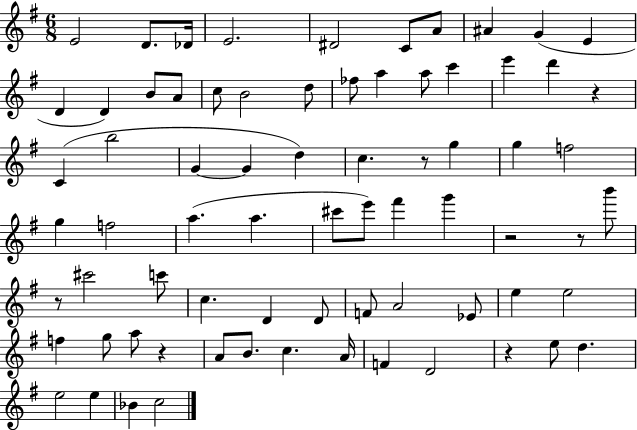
{
  \clef treble
  \numericTimeSignature
  \time 6/8
  \key g \major
  e'2 d'8. des'16 | e'2. | dis'2 c'8 a'8 | ais'4 g'4( e'4 | \break d'4 d'4) b'8 a'8 | c''8 b'2 d''8 | fes''8 a''4 a''8 c'''4 | e'''4 d'''4 r4 | \break c'4( b''2 | g'4~ g'4 d''4) | c''4. r8 g''4 | g''4 f''2 | \break g''4 f''2 | a''4.( a''4. | cis'''8 e'''8) fis'''4 g'''4 | r2 r8 b'''8 | \break r8 cis'''2 c'''8 | c''4. d'4 d'8 | f'8 a'2 ees'8 | e''4 e''2 | \break f''4 g''8 a''8 r4 | a'8 b'8. c''4. a'16 | f'4 d'2 | r4 e''8 d''4. | \break e''2 e''4 | bes'4 c''2 | \bar "|."
}